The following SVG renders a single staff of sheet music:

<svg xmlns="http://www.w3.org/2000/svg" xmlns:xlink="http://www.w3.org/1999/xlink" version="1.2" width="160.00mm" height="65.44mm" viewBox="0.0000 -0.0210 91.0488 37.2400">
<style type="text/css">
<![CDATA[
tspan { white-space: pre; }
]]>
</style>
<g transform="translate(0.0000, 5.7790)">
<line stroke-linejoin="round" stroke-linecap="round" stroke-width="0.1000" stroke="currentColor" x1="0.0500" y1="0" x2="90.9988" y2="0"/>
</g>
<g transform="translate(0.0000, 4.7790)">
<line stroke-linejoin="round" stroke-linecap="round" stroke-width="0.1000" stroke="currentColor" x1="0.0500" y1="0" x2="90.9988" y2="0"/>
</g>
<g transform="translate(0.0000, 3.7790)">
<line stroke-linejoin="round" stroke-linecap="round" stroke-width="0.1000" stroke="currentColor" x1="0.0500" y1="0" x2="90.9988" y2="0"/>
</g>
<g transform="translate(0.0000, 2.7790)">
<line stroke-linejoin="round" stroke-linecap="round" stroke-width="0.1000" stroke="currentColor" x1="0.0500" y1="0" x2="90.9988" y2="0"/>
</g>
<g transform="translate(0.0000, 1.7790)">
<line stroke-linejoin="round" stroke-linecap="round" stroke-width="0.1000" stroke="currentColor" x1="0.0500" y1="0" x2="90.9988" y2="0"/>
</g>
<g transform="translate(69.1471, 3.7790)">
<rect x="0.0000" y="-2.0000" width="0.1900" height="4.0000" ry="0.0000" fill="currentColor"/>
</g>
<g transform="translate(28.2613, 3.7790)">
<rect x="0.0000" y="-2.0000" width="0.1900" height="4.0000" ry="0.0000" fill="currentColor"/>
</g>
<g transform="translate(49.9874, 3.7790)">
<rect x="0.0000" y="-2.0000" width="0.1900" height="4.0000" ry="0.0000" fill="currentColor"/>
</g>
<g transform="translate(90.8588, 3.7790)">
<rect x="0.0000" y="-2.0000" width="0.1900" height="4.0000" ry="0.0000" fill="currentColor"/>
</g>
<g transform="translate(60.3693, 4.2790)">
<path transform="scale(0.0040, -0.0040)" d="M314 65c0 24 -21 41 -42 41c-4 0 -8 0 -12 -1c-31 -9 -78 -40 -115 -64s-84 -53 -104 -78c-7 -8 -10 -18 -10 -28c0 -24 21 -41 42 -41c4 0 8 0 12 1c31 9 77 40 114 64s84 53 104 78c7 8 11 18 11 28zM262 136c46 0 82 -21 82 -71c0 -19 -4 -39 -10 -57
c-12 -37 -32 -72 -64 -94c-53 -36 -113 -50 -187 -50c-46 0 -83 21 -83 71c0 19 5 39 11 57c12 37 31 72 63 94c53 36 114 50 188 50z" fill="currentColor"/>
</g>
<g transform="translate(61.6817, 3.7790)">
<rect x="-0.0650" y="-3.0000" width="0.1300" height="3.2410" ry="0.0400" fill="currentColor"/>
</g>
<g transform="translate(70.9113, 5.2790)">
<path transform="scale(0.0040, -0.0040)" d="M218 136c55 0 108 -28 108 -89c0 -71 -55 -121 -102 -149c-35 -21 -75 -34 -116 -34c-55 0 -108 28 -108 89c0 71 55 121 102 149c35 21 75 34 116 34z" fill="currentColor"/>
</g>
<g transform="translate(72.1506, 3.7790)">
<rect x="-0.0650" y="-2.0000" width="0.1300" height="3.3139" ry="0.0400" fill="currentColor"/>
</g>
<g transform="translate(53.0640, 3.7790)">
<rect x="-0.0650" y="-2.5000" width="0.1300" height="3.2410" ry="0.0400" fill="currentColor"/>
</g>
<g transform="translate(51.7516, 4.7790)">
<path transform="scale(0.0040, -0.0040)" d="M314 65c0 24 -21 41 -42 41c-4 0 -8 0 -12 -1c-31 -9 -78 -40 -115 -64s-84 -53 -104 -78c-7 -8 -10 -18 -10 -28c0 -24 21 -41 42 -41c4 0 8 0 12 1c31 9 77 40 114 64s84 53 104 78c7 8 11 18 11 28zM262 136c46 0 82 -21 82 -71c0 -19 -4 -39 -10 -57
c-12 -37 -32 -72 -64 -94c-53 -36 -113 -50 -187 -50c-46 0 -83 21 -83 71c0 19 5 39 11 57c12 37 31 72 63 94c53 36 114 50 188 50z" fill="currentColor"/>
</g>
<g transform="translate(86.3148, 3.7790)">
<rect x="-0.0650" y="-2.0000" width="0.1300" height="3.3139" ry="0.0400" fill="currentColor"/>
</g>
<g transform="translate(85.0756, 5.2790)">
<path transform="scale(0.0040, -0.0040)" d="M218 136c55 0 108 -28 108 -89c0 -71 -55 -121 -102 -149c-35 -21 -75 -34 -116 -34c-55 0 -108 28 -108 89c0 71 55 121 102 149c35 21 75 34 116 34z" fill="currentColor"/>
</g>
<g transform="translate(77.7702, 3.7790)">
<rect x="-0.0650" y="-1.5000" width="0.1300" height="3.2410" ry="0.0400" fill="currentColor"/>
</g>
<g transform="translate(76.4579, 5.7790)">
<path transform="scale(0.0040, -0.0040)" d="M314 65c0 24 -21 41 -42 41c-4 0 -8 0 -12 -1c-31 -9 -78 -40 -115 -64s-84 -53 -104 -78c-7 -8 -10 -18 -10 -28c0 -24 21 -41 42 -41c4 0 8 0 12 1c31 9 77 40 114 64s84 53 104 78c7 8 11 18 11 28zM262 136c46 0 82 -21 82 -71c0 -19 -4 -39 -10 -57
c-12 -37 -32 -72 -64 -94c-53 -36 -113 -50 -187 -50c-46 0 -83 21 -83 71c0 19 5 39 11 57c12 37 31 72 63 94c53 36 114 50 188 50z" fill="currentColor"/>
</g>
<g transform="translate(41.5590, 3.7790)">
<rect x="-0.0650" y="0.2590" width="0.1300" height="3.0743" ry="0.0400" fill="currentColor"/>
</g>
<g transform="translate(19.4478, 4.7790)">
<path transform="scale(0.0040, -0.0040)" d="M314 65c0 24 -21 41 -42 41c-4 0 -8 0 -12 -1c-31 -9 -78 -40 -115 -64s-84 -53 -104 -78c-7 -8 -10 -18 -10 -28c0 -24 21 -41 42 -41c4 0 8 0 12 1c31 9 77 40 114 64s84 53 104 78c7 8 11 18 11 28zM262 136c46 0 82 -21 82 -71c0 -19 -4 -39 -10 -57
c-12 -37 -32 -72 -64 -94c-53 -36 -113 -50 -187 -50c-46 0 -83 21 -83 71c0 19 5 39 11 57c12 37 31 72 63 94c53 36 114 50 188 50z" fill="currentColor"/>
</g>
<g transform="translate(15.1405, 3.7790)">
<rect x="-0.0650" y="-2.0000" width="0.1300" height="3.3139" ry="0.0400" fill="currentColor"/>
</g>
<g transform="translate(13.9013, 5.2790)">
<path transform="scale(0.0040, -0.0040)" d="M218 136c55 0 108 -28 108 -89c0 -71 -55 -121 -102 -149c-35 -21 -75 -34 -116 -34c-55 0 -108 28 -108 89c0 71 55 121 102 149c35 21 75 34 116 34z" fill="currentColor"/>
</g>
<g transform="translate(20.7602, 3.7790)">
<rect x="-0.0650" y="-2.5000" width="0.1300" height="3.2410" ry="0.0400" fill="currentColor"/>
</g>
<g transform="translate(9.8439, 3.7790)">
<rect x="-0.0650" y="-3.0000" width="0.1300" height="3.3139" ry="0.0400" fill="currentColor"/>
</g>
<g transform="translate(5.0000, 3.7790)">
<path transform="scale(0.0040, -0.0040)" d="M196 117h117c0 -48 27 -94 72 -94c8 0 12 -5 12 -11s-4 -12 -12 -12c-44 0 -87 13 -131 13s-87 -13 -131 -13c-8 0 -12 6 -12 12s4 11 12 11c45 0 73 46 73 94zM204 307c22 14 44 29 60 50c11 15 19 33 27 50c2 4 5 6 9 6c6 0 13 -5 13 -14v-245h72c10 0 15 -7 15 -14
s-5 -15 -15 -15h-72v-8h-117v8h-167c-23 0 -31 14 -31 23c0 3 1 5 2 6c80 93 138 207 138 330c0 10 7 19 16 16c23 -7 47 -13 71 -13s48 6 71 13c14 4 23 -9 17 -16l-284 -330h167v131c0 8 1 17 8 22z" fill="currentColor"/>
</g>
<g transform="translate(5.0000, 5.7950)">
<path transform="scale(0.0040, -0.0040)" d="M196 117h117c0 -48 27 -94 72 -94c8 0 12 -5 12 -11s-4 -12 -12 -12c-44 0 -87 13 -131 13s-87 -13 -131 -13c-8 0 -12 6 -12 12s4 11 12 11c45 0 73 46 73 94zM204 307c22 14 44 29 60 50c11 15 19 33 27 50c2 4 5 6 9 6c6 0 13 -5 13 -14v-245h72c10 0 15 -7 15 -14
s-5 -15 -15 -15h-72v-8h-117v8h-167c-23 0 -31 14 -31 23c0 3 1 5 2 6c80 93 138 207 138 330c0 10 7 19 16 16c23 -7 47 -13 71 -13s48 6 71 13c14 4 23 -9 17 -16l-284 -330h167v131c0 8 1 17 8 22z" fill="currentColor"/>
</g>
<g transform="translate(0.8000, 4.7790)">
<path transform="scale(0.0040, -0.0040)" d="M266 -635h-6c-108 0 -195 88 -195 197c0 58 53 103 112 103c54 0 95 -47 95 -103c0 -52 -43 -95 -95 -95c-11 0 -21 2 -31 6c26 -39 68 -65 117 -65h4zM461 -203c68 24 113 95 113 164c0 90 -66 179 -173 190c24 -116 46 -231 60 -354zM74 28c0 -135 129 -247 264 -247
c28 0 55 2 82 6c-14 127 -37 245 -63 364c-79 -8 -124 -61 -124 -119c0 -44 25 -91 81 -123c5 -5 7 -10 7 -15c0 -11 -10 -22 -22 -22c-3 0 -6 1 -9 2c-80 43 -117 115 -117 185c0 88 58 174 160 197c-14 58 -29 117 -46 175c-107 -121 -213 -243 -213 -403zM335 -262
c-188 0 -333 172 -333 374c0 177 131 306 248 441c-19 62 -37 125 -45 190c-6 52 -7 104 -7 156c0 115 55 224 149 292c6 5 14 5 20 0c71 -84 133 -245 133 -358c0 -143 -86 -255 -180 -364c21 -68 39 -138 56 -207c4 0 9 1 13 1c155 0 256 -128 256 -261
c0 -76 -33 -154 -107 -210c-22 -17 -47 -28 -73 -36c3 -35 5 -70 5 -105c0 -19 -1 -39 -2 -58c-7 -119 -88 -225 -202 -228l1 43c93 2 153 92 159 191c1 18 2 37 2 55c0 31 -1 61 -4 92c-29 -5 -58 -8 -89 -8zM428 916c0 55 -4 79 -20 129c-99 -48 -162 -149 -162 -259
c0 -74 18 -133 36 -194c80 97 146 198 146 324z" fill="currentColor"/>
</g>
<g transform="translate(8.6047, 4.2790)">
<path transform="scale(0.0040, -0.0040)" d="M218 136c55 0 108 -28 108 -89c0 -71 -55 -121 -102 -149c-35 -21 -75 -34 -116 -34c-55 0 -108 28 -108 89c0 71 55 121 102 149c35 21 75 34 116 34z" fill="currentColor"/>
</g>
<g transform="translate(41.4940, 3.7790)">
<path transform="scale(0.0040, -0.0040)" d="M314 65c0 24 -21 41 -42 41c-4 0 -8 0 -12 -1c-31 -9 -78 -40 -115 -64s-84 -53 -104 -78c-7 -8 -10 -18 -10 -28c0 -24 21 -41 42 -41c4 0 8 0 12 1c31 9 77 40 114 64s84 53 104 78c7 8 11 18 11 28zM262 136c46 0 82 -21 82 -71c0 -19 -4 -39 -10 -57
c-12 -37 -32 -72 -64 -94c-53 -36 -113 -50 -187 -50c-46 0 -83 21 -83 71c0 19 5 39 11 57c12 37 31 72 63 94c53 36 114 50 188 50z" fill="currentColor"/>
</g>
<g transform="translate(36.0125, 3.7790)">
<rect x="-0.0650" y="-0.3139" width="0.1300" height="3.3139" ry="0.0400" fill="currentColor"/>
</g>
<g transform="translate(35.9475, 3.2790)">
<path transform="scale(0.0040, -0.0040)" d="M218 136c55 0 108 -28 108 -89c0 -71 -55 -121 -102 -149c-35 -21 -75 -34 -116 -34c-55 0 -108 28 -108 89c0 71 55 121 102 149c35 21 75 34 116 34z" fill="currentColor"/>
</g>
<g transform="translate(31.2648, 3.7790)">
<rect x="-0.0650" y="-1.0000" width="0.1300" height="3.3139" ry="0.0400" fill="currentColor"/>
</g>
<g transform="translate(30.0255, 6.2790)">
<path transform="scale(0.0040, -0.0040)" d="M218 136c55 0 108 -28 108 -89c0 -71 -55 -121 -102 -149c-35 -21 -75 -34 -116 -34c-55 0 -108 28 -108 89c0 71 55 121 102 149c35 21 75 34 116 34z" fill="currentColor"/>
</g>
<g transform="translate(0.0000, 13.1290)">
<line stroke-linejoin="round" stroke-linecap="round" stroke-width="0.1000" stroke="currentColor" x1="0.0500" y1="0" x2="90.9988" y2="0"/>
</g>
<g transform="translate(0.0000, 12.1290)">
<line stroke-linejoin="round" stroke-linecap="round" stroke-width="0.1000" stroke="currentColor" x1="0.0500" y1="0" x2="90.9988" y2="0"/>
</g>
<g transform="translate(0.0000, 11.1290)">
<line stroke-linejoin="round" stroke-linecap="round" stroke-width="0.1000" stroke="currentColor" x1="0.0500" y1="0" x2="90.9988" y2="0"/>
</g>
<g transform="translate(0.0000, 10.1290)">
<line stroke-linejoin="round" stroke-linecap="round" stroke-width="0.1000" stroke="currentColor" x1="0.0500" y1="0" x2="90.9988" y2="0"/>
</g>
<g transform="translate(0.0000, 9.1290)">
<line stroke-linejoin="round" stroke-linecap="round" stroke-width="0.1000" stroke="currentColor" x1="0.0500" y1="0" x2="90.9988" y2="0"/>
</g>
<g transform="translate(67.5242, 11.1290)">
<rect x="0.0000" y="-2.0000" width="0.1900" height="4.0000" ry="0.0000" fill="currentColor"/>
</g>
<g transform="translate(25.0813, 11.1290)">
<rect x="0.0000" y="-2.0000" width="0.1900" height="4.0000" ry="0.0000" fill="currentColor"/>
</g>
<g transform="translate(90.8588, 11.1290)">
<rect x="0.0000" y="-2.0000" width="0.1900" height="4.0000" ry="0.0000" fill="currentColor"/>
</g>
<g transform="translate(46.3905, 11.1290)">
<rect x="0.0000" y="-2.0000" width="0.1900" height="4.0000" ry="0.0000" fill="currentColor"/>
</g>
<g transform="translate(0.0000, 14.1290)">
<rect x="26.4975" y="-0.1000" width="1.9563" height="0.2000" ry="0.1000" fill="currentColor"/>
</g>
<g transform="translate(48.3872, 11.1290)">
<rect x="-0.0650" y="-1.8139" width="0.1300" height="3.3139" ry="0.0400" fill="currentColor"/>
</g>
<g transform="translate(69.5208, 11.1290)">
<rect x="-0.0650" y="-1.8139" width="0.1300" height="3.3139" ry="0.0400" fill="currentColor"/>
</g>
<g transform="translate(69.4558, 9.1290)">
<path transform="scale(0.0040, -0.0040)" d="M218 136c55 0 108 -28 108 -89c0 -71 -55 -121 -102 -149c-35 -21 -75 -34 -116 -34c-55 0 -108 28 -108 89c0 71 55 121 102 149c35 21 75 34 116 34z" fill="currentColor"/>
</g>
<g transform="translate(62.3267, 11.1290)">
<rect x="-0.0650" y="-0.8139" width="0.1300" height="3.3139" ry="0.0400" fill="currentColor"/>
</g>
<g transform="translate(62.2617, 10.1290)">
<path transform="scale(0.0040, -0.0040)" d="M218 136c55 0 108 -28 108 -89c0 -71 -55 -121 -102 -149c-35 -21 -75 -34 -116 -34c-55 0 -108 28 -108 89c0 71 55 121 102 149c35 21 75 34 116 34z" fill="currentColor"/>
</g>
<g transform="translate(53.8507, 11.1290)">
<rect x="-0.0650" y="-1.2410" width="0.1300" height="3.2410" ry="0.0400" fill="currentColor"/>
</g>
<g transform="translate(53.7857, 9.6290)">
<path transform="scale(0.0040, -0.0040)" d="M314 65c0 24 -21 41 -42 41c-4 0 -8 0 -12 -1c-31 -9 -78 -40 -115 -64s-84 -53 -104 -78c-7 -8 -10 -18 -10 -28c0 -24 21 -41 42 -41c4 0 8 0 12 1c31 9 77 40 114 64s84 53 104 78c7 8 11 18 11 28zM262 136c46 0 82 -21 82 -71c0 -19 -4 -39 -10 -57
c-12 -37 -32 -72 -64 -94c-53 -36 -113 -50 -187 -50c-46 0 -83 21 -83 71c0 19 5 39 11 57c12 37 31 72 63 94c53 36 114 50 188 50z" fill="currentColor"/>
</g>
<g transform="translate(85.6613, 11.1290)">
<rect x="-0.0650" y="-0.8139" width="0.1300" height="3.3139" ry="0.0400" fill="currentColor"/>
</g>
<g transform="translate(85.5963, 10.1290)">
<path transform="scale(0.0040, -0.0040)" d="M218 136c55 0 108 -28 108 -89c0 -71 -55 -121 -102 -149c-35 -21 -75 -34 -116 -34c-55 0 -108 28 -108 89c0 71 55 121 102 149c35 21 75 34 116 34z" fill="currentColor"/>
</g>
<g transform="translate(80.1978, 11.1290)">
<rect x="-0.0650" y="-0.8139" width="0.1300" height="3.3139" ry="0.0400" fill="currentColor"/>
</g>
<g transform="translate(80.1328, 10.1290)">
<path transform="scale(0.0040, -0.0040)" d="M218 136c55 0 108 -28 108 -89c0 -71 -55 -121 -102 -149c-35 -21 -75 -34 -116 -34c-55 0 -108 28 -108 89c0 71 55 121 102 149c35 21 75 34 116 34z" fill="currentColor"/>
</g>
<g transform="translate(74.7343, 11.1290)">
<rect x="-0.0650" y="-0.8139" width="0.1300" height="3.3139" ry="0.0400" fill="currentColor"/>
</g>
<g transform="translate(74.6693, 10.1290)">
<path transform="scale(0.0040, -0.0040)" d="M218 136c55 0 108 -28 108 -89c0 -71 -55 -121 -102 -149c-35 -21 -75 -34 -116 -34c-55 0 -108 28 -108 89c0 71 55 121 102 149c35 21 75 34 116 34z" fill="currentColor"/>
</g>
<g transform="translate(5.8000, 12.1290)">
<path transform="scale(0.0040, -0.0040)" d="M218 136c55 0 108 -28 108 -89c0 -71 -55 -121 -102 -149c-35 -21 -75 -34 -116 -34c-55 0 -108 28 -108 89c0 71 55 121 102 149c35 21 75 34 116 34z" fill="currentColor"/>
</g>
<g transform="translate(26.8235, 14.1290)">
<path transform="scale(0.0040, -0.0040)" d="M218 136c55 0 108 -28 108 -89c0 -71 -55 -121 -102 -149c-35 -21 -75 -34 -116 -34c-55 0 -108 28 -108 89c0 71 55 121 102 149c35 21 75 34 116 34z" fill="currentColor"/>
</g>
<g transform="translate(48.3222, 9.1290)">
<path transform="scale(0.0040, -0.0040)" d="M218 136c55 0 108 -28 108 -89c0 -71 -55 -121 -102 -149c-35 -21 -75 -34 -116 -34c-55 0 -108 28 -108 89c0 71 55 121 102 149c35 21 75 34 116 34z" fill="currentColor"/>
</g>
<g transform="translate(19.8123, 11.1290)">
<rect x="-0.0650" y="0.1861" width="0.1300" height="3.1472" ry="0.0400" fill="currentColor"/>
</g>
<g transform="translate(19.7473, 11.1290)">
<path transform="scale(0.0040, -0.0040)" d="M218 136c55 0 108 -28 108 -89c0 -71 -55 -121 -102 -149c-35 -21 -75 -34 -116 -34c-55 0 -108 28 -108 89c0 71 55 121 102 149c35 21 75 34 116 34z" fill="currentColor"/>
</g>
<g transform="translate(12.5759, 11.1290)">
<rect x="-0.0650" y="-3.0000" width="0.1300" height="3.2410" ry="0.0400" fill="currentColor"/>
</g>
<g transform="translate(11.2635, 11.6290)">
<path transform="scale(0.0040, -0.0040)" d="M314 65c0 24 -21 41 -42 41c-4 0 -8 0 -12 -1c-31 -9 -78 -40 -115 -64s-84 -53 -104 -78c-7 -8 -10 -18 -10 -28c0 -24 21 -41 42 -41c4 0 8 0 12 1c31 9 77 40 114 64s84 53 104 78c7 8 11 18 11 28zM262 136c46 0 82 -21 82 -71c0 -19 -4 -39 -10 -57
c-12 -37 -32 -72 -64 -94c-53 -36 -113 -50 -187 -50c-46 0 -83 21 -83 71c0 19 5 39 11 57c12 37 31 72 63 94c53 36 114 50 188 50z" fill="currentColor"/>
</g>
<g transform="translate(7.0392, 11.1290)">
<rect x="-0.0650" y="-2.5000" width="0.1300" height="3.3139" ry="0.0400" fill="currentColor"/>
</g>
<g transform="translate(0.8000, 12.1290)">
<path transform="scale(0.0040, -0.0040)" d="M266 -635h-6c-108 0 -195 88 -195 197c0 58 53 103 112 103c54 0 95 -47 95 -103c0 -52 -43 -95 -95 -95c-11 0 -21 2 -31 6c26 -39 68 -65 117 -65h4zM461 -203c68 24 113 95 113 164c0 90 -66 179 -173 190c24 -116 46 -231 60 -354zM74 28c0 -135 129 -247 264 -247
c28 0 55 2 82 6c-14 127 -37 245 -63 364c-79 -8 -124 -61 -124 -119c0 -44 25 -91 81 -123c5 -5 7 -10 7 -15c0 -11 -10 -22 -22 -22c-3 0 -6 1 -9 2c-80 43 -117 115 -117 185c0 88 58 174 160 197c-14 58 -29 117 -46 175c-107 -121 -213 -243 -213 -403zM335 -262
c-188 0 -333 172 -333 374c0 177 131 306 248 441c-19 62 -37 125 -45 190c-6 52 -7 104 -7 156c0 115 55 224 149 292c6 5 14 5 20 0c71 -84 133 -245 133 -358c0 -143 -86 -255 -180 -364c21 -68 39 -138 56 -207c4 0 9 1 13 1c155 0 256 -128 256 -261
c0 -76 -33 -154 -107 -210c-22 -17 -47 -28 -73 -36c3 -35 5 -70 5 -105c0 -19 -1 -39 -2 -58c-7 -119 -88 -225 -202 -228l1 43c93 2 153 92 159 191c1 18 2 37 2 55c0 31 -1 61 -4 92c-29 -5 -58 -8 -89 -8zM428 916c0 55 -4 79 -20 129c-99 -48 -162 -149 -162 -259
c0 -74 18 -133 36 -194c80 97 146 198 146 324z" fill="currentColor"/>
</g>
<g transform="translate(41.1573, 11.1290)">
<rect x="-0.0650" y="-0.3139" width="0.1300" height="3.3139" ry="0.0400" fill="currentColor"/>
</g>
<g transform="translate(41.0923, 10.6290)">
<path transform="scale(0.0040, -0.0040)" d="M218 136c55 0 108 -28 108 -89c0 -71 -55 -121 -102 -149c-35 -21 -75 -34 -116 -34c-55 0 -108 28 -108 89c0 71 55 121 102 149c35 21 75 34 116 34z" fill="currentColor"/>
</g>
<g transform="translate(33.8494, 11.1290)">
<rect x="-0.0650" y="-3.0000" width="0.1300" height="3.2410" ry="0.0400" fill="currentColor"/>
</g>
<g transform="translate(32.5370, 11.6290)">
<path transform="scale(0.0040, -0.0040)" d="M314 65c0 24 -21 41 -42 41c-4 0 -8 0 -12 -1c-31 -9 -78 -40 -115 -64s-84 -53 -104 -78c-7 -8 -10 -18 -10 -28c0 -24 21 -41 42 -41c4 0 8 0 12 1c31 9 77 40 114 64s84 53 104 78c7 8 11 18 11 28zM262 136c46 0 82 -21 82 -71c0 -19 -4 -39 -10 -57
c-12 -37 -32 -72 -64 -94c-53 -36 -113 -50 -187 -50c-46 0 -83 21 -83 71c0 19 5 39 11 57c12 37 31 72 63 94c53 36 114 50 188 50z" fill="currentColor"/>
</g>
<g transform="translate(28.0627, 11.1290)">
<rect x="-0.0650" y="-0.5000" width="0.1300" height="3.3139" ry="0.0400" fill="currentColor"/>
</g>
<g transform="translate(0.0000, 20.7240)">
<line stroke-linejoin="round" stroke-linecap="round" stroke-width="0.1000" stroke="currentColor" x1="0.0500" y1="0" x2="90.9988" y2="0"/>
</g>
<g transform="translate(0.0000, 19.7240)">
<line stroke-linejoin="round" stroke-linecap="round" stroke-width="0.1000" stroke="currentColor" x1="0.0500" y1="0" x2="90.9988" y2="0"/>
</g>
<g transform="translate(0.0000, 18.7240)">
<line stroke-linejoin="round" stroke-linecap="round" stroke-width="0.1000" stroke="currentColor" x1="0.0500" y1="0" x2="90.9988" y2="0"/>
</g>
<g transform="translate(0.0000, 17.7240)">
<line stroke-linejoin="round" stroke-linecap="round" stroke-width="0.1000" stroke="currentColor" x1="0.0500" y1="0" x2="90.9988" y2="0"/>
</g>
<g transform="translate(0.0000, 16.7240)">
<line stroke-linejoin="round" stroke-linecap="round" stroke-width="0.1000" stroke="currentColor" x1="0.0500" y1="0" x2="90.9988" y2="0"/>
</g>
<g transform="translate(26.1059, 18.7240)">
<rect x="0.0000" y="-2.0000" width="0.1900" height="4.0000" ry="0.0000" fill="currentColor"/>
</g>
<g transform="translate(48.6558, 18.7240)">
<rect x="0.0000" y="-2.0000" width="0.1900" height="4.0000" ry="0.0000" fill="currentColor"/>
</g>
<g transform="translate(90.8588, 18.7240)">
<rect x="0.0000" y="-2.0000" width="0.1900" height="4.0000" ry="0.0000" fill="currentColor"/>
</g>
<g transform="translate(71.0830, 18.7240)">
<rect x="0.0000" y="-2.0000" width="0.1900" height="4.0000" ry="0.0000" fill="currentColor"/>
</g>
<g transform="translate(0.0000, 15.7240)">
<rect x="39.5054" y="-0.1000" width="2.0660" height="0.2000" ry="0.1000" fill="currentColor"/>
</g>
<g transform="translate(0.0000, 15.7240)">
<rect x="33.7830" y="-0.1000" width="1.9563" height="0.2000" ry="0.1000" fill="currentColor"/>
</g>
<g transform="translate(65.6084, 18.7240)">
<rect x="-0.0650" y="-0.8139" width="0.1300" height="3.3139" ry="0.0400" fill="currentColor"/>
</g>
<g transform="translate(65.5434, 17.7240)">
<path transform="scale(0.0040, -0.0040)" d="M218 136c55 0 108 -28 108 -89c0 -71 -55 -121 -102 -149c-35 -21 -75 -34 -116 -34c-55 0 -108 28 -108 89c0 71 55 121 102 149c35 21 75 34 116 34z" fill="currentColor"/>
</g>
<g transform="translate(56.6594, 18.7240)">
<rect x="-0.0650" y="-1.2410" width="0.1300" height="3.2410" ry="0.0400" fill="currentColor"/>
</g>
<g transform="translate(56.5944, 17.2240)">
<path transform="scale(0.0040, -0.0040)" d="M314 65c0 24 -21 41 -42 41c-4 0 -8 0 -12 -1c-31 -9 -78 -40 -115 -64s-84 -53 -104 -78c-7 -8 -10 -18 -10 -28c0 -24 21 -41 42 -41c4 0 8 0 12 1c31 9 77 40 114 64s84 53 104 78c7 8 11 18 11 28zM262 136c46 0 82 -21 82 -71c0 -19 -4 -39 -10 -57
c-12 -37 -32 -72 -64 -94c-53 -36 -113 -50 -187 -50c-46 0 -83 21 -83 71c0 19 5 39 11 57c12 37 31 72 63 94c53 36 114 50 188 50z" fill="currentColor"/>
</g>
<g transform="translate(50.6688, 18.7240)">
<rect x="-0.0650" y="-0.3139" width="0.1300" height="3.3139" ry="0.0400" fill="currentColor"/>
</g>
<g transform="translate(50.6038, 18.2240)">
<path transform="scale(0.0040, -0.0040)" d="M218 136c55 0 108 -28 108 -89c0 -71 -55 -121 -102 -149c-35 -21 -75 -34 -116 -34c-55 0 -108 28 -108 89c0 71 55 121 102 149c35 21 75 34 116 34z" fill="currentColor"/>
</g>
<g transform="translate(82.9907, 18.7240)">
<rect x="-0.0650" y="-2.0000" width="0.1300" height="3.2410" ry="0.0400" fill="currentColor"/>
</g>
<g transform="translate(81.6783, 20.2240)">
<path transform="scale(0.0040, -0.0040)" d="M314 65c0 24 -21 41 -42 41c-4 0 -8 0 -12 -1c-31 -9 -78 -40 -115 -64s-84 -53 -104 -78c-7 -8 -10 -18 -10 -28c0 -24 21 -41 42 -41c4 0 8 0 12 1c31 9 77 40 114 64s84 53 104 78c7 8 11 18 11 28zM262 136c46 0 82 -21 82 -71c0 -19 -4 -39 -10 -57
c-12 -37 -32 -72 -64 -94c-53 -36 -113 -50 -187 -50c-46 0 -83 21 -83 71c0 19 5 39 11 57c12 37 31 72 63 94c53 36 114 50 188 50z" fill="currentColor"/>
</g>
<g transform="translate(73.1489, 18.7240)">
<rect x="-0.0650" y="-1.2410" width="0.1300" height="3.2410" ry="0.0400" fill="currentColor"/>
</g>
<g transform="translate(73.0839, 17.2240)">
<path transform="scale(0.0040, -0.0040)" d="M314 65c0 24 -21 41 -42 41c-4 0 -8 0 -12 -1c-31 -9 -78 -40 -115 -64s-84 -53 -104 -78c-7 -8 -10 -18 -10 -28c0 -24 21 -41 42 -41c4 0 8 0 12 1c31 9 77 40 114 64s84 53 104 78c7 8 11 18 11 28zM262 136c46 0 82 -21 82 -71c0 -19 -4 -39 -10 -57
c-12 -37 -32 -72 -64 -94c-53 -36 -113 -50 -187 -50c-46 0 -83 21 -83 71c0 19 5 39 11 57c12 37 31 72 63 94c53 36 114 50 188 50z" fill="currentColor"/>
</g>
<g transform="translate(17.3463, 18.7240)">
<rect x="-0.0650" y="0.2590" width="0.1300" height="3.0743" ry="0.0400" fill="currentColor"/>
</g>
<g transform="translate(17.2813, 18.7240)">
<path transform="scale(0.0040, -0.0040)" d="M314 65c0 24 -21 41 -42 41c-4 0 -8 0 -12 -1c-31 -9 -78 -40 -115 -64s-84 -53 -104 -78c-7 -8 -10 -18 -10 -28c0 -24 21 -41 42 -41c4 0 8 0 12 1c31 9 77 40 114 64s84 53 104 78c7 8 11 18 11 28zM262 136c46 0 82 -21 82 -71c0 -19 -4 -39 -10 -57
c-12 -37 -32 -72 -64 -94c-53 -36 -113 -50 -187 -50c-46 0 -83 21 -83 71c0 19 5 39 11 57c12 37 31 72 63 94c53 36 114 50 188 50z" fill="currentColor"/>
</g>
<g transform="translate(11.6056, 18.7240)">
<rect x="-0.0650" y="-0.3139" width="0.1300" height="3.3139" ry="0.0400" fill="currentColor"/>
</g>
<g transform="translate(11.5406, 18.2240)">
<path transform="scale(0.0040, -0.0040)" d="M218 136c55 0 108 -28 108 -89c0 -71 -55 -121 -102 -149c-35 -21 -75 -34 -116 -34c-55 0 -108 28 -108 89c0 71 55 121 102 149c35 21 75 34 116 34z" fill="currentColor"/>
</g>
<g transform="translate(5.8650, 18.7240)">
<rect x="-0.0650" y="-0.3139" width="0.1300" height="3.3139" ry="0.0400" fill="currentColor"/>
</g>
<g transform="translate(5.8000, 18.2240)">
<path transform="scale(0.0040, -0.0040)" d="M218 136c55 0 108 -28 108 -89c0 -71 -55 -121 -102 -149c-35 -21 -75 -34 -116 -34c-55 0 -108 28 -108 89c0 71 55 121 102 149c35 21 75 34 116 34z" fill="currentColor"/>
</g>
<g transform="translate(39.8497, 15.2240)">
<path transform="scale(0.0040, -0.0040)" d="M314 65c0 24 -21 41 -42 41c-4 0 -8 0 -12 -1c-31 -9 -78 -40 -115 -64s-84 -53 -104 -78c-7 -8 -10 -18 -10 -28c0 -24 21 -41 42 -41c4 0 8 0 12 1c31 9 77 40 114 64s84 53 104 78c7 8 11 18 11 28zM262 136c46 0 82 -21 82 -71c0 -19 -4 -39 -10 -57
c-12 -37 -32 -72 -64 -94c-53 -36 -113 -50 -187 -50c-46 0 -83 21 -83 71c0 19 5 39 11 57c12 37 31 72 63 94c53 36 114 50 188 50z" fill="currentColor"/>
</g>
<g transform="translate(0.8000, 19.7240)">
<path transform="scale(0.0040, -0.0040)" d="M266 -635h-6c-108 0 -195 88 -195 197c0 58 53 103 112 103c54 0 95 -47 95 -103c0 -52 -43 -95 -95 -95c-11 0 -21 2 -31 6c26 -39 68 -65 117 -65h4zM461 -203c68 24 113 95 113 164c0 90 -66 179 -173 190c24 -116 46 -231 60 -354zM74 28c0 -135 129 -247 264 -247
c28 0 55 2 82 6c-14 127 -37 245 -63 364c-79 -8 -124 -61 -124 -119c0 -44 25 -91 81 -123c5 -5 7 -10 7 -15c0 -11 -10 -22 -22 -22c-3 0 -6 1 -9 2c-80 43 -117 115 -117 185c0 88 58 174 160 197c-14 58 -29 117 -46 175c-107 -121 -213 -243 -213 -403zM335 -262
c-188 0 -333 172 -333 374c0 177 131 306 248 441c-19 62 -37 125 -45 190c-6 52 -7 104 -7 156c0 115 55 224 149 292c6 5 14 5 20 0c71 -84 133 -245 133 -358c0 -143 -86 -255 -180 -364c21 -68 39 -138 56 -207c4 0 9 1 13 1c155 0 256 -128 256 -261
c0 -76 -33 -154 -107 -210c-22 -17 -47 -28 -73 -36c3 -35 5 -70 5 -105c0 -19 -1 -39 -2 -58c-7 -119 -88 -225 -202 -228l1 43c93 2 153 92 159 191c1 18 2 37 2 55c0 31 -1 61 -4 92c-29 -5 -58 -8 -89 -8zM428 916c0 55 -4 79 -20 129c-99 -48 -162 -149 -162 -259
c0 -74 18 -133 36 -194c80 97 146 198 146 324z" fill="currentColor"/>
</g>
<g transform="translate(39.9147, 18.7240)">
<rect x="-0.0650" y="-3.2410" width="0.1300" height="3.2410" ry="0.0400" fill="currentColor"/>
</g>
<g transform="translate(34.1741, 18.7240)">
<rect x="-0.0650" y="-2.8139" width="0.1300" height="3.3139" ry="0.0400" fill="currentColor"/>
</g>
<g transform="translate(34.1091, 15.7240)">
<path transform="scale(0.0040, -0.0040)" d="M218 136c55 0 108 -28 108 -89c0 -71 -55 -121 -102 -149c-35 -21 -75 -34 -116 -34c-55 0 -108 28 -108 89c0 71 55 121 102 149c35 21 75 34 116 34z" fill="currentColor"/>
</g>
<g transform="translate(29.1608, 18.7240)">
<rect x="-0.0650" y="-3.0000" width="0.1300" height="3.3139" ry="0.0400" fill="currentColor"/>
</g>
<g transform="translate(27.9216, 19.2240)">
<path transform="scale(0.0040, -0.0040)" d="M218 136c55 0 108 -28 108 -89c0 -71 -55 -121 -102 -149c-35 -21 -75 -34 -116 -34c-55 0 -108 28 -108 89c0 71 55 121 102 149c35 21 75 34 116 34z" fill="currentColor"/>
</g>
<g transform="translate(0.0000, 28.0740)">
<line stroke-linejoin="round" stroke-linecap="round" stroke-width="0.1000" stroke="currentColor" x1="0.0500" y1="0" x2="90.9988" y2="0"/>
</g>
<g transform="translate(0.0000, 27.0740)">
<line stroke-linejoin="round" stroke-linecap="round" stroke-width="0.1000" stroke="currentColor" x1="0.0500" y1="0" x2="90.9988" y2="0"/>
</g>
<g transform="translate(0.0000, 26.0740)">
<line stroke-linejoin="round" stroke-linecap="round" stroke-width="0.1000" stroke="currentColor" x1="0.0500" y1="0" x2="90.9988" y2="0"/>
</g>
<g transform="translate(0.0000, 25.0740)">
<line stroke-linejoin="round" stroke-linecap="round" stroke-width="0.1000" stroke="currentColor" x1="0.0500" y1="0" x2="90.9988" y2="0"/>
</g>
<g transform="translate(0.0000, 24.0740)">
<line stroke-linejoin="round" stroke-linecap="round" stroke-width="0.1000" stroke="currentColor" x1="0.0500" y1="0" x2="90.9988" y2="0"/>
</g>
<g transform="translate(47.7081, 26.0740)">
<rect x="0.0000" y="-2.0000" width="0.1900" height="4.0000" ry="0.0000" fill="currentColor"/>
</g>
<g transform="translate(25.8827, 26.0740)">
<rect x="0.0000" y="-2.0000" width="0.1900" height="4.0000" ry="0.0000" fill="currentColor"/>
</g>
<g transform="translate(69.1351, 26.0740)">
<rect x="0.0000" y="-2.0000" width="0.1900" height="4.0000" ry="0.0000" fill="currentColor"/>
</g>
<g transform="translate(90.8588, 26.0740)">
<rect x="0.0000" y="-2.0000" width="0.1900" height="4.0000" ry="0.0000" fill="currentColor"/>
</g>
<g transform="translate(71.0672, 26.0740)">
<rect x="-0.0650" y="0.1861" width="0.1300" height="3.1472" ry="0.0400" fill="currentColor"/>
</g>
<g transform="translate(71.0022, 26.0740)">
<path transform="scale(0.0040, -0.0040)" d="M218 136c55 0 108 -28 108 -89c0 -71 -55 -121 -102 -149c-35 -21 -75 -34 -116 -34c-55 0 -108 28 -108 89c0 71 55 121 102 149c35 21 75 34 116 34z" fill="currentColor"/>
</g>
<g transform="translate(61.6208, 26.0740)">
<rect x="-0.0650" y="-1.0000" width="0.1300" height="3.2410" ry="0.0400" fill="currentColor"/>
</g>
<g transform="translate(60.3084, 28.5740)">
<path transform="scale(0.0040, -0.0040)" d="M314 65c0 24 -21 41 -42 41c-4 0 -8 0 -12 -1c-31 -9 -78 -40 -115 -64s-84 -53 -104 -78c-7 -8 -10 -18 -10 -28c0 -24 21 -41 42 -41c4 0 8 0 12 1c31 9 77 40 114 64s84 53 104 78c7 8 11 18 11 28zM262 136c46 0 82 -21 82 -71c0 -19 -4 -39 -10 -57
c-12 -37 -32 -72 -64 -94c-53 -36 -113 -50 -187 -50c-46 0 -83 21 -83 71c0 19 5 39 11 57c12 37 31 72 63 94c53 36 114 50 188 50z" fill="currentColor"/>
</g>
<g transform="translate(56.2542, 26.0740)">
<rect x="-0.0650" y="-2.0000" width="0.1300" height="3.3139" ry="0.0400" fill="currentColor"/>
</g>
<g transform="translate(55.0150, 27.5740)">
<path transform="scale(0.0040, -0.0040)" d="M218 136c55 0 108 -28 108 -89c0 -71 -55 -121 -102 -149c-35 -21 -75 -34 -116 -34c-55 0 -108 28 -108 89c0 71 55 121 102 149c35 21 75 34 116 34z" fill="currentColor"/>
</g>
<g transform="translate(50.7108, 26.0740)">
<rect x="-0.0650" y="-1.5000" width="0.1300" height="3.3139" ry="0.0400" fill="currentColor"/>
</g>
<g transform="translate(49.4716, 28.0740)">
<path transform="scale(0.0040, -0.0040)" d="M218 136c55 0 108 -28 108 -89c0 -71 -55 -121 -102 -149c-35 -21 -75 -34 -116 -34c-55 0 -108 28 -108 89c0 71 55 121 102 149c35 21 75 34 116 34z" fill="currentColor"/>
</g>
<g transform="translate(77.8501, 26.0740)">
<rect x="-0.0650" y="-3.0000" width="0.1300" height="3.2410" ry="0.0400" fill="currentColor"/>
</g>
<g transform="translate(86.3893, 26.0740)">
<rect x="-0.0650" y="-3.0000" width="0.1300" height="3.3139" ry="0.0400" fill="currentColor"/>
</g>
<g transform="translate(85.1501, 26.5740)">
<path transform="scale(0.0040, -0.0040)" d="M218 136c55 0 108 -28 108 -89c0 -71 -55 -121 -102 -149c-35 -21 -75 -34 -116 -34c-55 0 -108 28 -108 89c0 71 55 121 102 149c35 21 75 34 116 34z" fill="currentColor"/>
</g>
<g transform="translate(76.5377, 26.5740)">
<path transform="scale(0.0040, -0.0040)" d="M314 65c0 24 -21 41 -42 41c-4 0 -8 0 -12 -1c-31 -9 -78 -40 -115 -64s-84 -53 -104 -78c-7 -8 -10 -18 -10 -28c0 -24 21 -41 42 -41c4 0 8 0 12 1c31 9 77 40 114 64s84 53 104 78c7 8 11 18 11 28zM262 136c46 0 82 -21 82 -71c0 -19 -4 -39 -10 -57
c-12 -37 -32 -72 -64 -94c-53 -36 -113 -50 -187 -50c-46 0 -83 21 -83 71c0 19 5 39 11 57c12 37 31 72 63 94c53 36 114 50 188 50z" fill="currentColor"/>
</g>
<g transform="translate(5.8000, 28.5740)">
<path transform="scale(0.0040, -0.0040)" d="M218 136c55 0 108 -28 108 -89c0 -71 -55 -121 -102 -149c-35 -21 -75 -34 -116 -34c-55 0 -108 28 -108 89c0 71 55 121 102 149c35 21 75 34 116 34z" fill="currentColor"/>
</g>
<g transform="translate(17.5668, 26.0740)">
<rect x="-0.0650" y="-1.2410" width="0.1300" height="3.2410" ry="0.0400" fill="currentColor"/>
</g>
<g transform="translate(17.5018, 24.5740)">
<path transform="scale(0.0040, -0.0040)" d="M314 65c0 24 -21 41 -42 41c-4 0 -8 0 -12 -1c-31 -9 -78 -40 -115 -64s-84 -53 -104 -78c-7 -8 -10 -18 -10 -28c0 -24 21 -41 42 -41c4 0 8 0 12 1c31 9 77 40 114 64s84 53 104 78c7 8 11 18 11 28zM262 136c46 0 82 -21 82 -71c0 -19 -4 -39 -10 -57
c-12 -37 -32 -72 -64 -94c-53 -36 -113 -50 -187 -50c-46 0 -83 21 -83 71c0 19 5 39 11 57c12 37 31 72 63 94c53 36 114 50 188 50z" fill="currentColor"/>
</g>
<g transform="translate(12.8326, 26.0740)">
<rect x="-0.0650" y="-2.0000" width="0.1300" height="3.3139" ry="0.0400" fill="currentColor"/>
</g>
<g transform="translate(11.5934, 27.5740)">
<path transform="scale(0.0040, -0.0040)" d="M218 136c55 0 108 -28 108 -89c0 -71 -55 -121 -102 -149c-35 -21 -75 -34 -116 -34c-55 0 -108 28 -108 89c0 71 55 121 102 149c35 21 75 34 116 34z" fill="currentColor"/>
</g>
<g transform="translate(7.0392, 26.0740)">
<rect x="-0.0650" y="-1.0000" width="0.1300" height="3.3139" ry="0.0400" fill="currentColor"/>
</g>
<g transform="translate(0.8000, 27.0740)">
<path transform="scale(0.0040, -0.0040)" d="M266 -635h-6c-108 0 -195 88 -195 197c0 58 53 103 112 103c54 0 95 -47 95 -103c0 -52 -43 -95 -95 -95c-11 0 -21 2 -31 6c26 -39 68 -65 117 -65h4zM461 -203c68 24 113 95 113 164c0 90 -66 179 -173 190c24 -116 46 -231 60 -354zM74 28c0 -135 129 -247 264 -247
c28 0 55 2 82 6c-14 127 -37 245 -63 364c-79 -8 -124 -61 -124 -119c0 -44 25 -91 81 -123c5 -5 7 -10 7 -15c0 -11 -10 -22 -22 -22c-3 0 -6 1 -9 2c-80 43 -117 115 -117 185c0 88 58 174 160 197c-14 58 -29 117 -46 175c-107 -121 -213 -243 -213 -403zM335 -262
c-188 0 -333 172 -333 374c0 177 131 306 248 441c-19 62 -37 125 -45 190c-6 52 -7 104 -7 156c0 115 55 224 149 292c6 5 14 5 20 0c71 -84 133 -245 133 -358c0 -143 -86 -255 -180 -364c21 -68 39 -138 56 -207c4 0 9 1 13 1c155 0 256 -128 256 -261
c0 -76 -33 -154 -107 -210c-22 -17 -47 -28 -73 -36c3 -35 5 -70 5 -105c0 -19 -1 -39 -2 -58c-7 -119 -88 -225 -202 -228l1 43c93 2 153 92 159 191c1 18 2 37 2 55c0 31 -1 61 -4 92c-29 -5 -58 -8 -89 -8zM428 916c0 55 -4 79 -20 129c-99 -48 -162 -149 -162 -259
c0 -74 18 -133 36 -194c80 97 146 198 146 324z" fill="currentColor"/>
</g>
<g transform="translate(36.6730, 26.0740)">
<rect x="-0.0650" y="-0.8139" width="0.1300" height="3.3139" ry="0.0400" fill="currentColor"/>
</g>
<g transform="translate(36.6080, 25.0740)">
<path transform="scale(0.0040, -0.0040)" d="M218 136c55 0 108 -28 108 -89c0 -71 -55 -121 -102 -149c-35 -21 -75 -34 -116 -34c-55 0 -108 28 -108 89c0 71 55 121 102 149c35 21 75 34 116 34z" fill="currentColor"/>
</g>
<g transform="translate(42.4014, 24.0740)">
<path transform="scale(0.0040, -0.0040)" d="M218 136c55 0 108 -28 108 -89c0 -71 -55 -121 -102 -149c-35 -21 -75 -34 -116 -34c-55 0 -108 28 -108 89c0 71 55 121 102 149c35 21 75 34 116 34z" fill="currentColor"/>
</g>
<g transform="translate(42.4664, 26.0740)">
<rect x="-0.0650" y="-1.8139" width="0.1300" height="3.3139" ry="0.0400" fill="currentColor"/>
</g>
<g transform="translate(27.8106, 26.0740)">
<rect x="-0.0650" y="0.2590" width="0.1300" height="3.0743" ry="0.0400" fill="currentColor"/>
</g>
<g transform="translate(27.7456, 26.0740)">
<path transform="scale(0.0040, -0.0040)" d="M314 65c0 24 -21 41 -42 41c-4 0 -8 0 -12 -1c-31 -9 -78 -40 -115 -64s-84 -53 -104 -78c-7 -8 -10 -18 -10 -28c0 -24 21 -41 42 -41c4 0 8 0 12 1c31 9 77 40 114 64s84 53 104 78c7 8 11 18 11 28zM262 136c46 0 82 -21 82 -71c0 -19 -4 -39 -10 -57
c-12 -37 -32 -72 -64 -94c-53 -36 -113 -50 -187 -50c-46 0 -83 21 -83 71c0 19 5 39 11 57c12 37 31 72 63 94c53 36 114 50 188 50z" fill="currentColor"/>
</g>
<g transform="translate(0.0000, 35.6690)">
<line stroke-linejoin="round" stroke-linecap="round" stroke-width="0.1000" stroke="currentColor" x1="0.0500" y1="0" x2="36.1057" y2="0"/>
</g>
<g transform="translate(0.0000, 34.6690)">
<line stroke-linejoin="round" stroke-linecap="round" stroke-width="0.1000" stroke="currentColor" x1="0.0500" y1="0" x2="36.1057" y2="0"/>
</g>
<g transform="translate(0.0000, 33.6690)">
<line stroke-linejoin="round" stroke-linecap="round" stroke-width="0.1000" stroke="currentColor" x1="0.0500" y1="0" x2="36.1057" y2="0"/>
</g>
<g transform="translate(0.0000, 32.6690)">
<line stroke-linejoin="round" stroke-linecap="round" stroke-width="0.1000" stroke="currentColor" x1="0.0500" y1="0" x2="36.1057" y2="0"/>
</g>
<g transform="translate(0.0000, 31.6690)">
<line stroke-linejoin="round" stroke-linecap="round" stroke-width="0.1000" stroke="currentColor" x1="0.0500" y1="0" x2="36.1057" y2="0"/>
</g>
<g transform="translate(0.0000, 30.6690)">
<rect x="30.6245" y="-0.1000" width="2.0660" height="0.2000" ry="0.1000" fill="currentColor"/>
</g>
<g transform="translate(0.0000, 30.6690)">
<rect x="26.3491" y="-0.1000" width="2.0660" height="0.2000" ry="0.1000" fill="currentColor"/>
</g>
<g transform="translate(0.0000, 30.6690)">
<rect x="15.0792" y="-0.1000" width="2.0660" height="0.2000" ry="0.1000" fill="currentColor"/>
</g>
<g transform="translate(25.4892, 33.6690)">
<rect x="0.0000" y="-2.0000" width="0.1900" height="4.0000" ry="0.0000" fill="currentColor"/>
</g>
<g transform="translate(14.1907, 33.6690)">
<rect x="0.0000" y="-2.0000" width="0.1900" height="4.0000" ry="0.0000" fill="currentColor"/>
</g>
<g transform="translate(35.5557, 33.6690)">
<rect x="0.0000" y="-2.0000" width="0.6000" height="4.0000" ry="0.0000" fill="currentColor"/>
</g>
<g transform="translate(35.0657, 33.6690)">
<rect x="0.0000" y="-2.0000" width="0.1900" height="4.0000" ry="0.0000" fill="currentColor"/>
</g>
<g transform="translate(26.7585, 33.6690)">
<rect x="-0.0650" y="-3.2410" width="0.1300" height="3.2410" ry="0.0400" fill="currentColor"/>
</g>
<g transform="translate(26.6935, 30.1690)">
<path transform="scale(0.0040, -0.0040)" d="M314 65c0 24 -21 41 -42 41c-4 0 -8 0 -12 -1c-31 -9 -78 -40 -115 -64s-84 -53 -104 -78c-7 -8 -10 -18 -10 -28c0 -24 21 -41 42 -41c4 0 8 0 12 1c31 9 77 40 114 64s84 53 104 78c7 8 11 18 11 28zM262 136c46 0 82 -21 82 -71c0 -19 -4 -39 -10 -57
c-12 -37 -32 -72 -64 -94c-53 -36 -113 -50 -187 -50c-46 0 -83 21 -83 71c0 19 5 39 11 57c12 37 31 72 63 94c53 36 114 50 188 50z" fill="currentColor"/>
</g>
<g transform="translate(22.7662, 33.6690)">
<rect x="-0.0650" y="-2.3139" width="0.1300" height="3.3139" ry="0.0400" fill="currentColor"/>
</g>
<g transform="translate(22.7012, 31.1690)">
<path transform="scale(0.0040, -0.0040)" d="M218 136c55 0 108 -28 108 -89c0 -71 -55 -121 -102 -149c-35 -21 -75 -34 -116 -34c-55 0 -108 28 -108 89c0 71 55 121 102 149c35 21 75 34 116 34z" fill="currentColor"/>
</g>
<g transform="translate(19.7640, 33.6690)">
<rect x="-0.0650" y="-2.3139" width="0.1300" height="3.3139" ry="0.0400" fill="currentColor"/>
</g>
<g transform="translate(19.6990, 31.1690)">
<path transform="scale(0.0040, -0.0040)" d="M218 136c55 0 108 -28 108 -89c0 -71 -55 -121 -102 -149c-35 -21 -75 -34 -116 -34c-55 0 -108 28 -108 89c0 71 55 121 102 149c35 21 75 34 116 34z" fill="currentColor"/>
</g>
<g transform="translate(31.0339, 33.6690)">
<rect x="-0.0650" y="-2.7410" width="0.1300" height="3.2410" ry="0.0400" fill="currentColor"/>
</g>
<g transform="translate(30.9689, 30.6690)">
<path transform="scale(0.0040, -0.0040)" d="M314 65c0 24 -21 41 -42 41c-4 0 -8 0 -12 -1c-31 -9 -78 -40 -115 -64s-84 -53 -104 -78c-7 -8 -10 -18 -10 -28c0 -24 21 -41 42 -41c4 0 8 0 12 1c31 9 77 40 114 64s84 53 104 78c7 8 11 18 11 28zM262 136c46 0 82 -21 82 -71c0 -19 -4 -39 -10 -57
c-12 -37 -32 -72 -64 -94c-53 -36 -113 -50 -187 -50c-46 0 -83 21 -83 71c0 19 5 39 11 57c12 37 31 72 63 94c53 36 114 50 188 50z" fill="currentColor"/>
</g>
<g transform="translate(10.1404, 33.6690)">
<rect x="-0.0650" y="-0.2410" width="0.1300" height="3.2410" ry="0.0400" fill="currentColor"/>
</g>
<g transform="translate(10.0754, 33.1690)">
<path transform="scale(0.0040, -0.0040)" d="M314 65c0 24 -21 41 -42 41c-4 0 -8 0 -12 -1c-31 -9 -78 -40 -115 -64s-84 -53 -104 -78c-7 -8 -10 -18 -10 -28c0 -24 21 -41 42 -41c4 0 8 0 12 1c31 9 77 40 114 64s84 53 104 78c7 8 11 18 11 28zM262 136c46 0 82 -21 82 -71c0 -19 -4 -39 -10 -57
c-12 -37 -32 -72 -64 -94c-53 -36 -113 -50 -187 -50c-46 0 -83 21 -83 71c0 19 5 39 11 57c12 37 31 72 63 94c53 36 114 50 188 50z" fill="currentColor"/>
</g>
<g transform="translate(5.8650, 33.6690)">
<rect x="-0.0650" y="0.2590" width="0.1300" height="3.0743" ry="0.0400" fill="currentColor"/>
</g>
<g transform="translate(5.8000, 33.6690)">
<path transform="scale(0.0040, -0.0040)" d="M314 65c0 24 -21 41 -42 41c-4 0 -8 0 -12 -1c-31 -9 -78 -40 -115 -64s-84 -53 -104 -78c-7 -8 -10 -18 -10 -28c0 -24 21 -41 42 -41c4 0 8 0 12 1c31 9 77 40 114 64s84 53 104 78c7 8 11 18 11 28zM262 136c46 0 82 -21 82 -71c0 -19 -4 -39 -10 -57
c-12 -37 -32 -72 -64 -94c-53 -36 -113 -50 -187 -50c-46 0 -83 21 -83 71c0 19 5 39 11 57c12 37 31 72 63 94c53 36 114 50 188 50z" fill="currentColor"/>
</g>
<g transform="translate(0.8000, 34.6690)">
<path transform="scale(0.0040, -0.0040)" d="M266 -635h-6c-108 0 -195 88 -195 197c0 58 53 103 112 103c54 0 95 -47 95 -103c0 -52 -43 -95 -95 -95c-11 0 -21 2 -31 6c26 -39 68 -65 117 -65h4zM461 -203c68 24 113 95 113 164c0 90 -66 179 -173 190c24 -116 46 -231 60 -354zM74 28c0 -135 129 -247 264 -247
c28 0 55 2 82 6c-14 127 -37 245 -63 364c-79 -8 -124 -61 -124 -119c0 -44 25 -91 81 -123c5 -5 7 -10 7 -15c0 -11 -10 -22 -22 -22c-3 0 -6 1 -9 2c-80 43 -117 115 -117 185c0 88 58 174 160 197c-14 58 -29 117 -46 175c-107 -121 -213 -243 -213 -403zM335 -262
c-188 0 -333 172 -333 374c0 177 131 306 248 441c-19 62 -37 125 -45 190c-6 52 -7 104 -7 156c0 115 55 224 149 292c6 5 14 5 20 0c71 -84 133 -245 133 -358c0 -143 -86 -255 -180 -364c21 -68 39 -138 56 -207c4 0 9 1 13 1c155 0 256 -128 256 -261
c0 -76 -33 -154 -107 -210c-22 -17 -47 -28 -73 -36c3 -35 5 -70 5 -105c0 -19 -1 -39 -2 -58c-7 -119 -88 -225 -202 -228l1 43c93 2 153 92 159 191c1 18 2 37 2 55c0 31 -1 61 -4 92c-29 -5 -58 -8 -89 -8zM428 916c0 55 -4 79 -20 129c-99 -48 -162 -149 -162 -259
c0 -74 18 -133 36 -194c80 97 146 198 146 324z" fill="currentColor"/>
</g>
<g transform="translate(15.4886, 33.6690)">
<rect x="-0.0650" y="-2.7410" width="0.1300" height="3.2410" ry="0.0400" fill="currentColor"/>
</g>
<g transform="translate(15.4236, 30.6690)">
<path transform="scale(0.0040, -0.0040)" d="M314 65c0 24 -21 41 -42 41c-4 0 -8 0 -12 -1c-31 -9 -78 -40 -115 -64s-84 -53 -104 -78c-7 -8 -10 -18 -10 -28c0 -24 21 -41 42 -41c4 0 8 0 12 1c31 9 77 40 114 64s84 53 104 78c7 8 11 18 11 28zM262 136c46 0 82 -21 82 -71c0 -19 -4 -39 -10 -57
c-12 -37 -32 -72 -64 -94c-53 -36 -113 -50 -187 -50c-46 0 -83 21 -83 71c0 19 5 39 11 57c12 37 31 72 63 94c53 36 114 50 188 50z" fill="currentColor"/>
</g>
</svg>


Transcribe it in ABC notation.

X:1
T:
M:4/4
L:1/8
K:C
A2 F2 G4 | D2 c2 B4 | G4 A4 | F2 E4 F2 |
G2 A4 B2 | C2 A4 c2 | f2 e4 d2 | f2 d2 d2 d2 |
c2 c2 B4 | A2 a2 b4 | c2 e4 d2 | e4 F4 |
D2 F2 e4 | B4 d2 f2 | E2 F2 D4 | B2 A4 A2 |
B4 c4 | a4 g2 g2 | b4 a4 |]